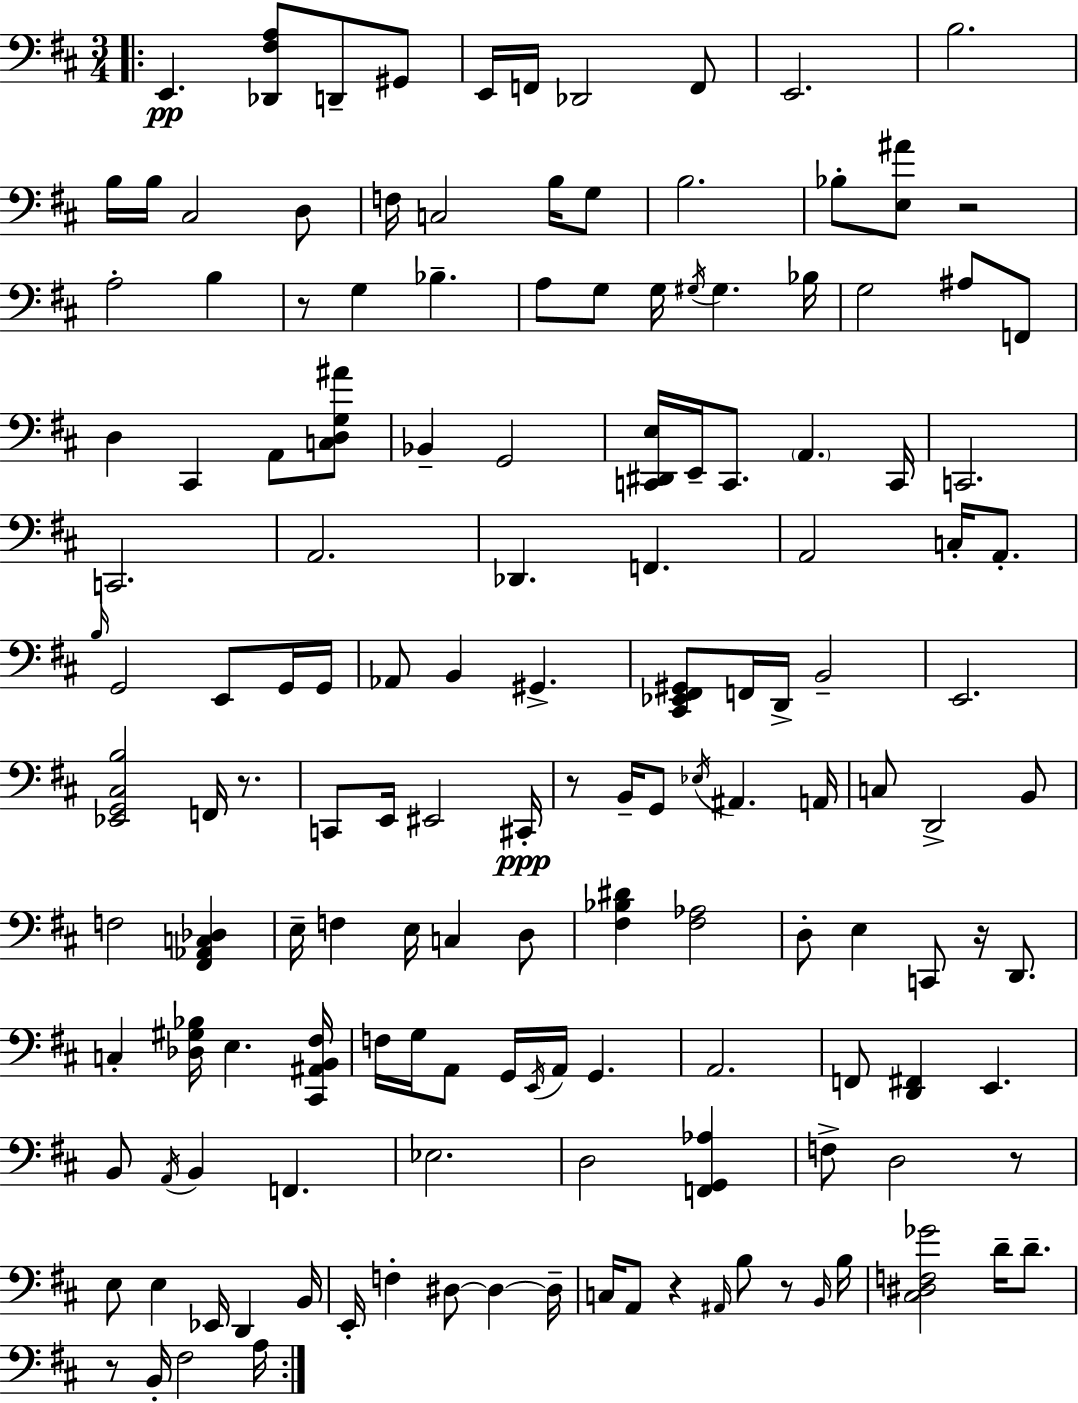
X:1
T:
M:3/4
L:1/8
K:D clef=bass
|: !pp!E,,3 [_D,,F,A,] !tenuto!=D,, ^G,, | E,,/2 =F,,/2 _D,,4 =F,, | E,,6 | B,6 |
B,/2 B,/2 C,4 D, | =F,/2 =C,4 B,/2 G, | B,6 | ._B, [E,^A] z4 |
.A,4 B,2 | z G,2 !tenuto!_B,3 | A, G, G,/2 {/^G,/2} ^G,3 _B,/2 | G,4 ^A, =F,, |
D,2 C,,2 A,, [=C,D,G,^A] | !tenuto!_B,,2 G,,4 | [=C,,^D,,E,]/2 !tenuto!E,,/2 =C,,3/2 A,,3 =C,,/2 | =C,,6 |
=C,,6 | A,,6 | _D,,3 =F,,3 | A,,4 .=C,/2 .A,,3/2 |
{B,/2} G,,4 E,, G,,/2 G,,/2 | _A,, B,,2 !accent!^G,,3 | [C,,_E,,F,,^G,,] =F,,/2 !accent!D,,/2 !tenuto!B,,4 | E,,6 |
[_E,,G,,C,B,]4 =F,,/2 z3/2 | =C,, E,,/2 ^E,,4 !ppp!.^C,,/2 | z !tenuto!B,,/2 G,, {/_E,/2} ^A,,3 =A,,/2 | =C, !accent!D,,4 B,, |
=F,4 [^F,,_A,,=C,_D,]2 | !tenuto!E,/2 =F,2 E,/2 =C,2 D, | [F,_B,^D]2 [F,_A,]4 | .D, E,2 =C,, z/2 D,,3/2 |
.=C,2 [_D,^G,_B,]/2 E,3 [^C,,^A,,=B,,F,]/2 | =F,/2 G,/2 A,, G,,/2 {/E,,/2} A,,/2 G,,3 | A,,6 | =F,, [D,,^F,,]2 E,,3 |
B,, {/A,,/2} B,,2 =F,,3 | _E,6 | D,4 [=F,,G,,_A,]2 | !accent!=F, D,4 z |
E, E,2 _E,,/2 D,,2 B,,/2 | .E,,/2 .=F,2 ^D,- ^D,2- !tenuto!^D,/2 | =C,/2 A,, z2 {^A,,/2} B, z {B,,/2} B,/2 | [C,^D,=F,_G]4 !tenuto!=D/2 !tenuto!=D3/2 |
z .B,,/2 F,4 A,/2 :|